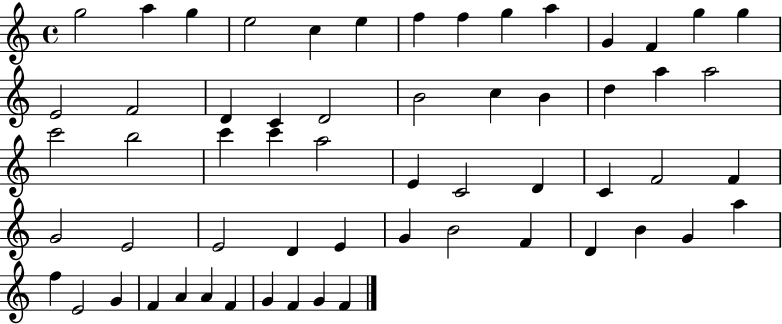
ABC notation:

X:1
T:
M:C
L:1/8
K:C
g4 a2 g2 | e4 c2 e2 | f2 f2 g2 a2 | G2 F2 g2 g2 |
E4 F4 | D2 C2 D4 | B4 c2 B2 | d2 a2 a4 |
c'4 b4 | c'2 c'2 a4 | E2 C4 D2 | C2 F4 F2 |
G4 E4 | E4 D2 E2 | G2 B4 F2 | D2 B2 G2 a2 |
f2 E4 G2 | F2 A2 A2 F2 | G2 F2 G2 F2 |]